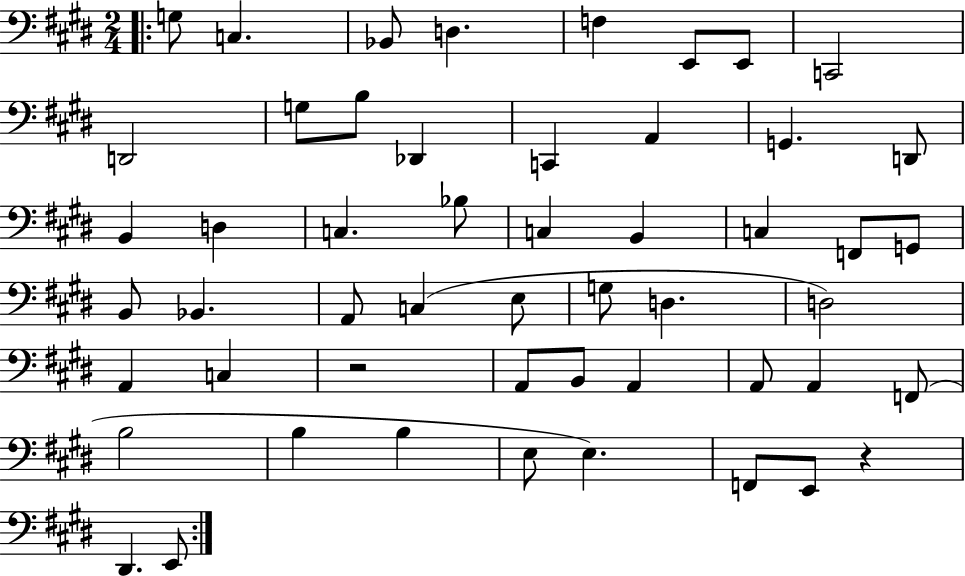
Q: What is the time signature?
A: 2/4